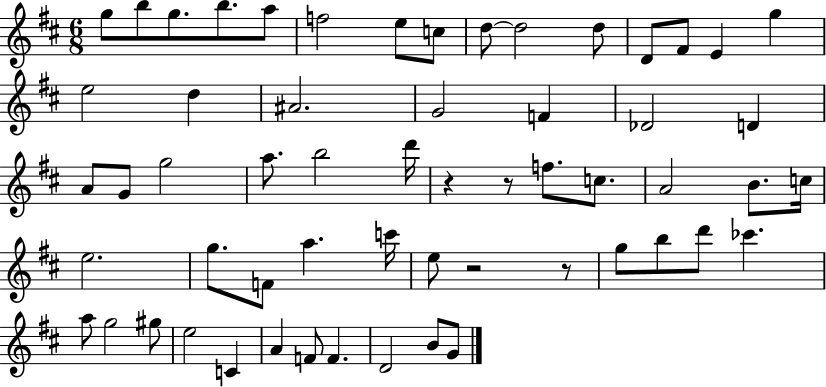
X:1
T:
M:6/8
L:1/8
K:D
g b g3/2 b3/2 a | =f4 e =c | d- d4 d | D F E2 g2 |
e4 d2 | ^A6 | G4 =F2 | _D4 =D2 |
A G g4 | a3/2 b4 d'/2 | z2 z =f3/2 =c3/2 | A4 B3/2 =c/2 |
e6 | g3/2 =F a3 =c'/2 | e z4 z | g b d' _c'3 |
a g4 ^g | e4 =C2 | A2 =F =F3 | D4 B G |]